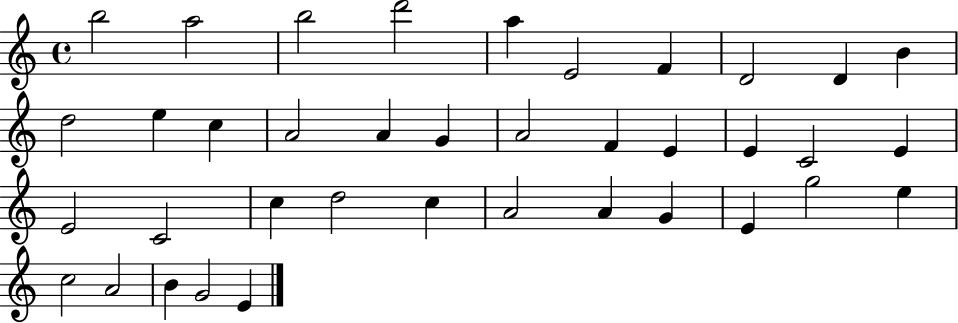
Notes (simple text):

B5/h A5/h B5/h D6/h A5/q E4/h F4/q D4/h D4/q B4/q D5/h E5/q C5/q A4/h A4/q G4/q A4/h F4/q E4/q E4/q C4/h E4/q E4/h C4/h C5/q D5/h C5/q A4/h A4/q G4/q E4/q G5/h E5/q C5/h A4/h B4/q G4/h E4/q